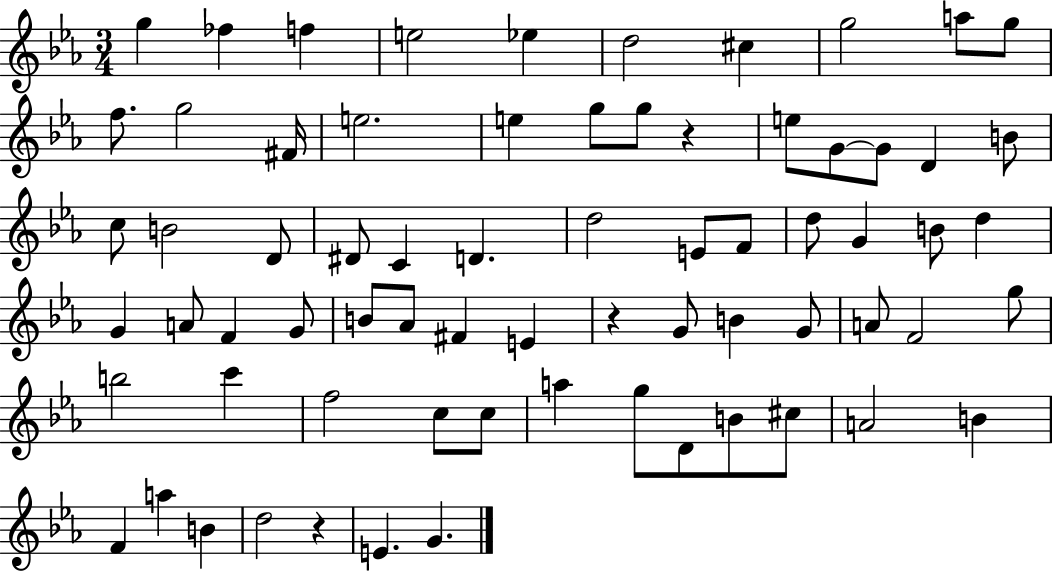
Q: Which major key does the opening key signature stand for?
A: Eb major